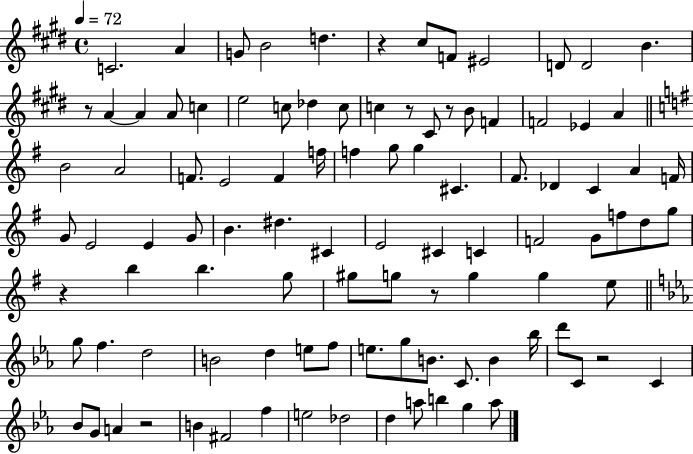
X:1
T:
M:C
L:1/8
Q:1/4=72
K:E
=C6 A2 | =G B4 =d3 | z2 c =F ^E4 | =D =D4 B3 |
z A2- A2 A =c2 | e4 =c _d2 =c | =c2 z ^C z B =F2 | =F4 _E2 A2 ||
K:G
B4 A4 | =F3/2 E4 =F2 =f/2 | =f2 g g2 ^C3 | F3/2 _D2 C2 A2 =F/2 |
G E4 E2 G | B3 ^d3 ^C2 | E4 ^C2 =C2 | =F4 G =f d g |
z2 b2 b3 g | ^g =g z =g2 =g2 e ||
K:Cm
g f3 d4 | =B4 d2 =e f | =e3/2 g =B3/2 C3/2 =B2 _b/2 | d' C z4 C2 |
B G =A2 z4 | =B2 ^F4 =f2 | =e4 _d4 | d2 =a =b2 g2 =a |]